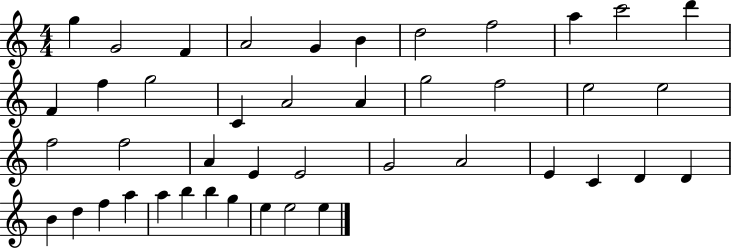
G5/q G4/h F4/q A4/h G4/q B4/q D5/h F5/h A5/q C6/h D6/q F4/q F5/q G5/h C4/q A4/h A4/q G5/h F5/h E5/h E5/h F5/h F5/h A4/q E4/q E4/h G4/h A4/h E4/q C4/q D4/q D4/q B4/q D5/q F5/q A5/q A5/q B5/q B5/q G5/q E5/q E5/h E5/q